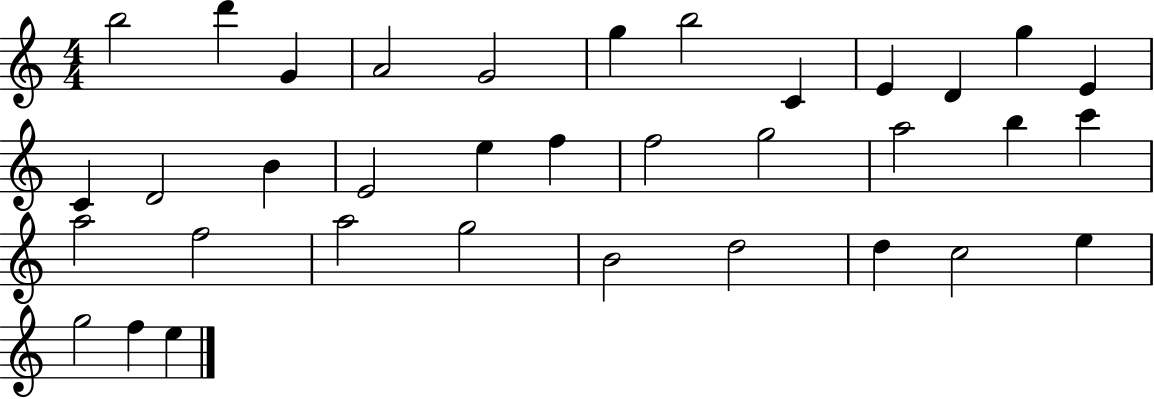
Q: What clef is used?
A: treble